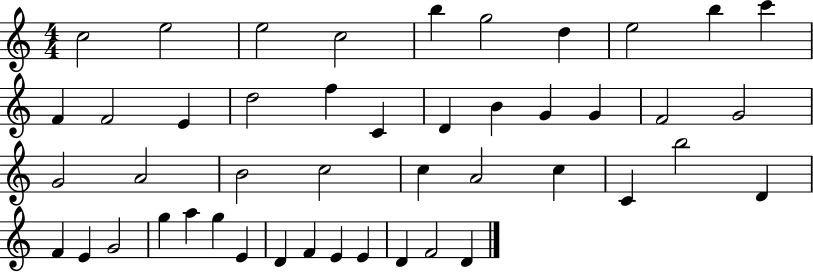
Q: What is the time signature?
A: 4/4